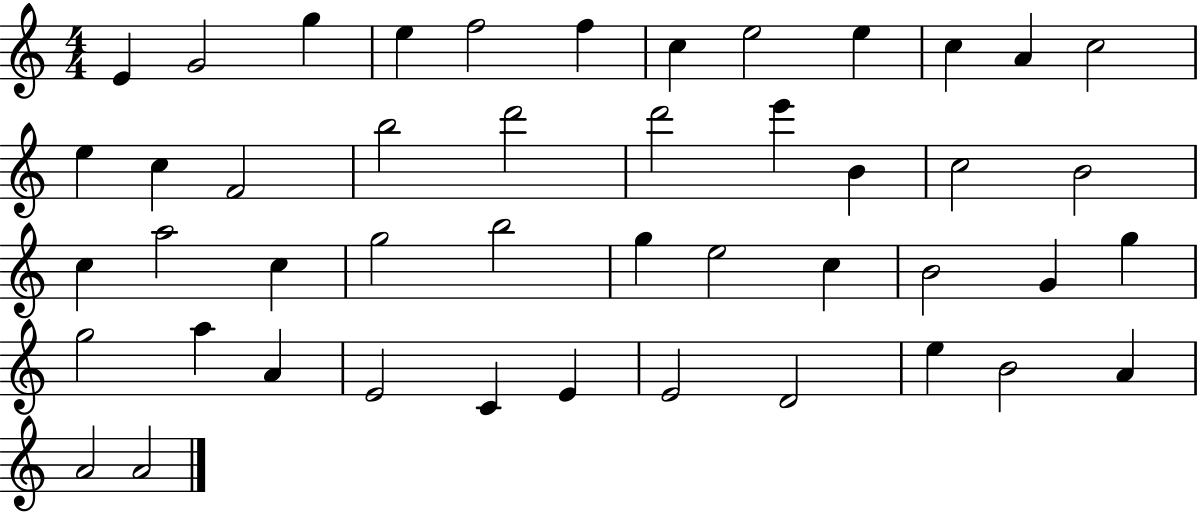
E4/q G4/h G5/q E5/q F5/h F5/q C5/q E5/h E5/q C5/q A4/q C5/h E5/q C5/q F4/h B5/h D6/h D6/h E6/q B4/q C5/h B4/h C5/q A5/h C5/q G5/h B5/h G5/q E5/h C5/q B4/h G4/q G5/q G5/h A5/q A4/q E4/h C4/q E4/q E4/h D4/h E5/q B4/h A4/q A4/h A4/h